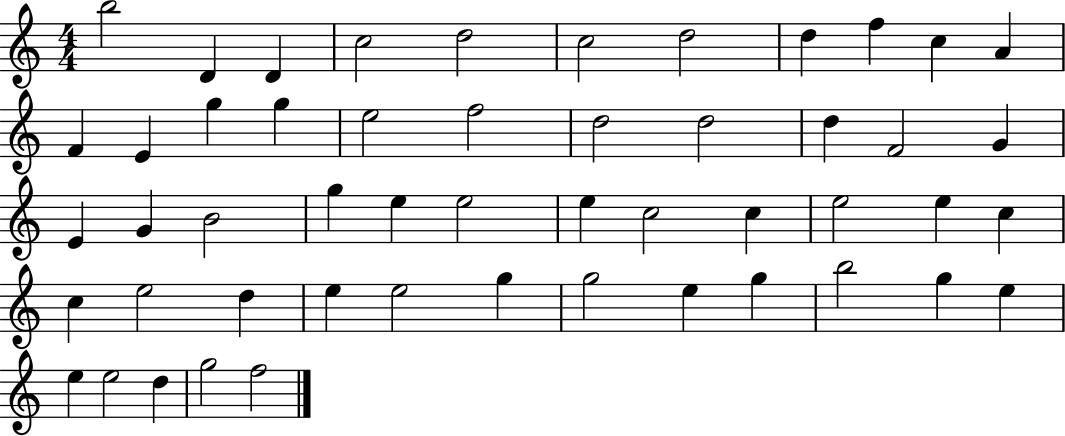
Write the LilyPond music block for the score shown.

{
  \clef treble
  \numericTimeSignature
  \time 4/4
  \key c \major
  b''2 d'4 d'4 | c''2 d''2 | c''2 d''2 | d''4 f''4 c''4 a'4 | \break f'4 e'4 g''4 g''4 | e''2 f''2 | d''2 d''2 | d''4 f'2 g'4 | \break e'4 g'4 b'2 | g''4 e''4 e''2 | e''4 c''2 c''4 | e''2 e''4 c''4 | \break c''4 e''2 d''4 | e''4 e''2 g''4 | g''2 e''4 g''4 | b''2 g''4 e''4 | \break e''4 e''2 d''4 | g''2 f''2 | \bar "|."
}